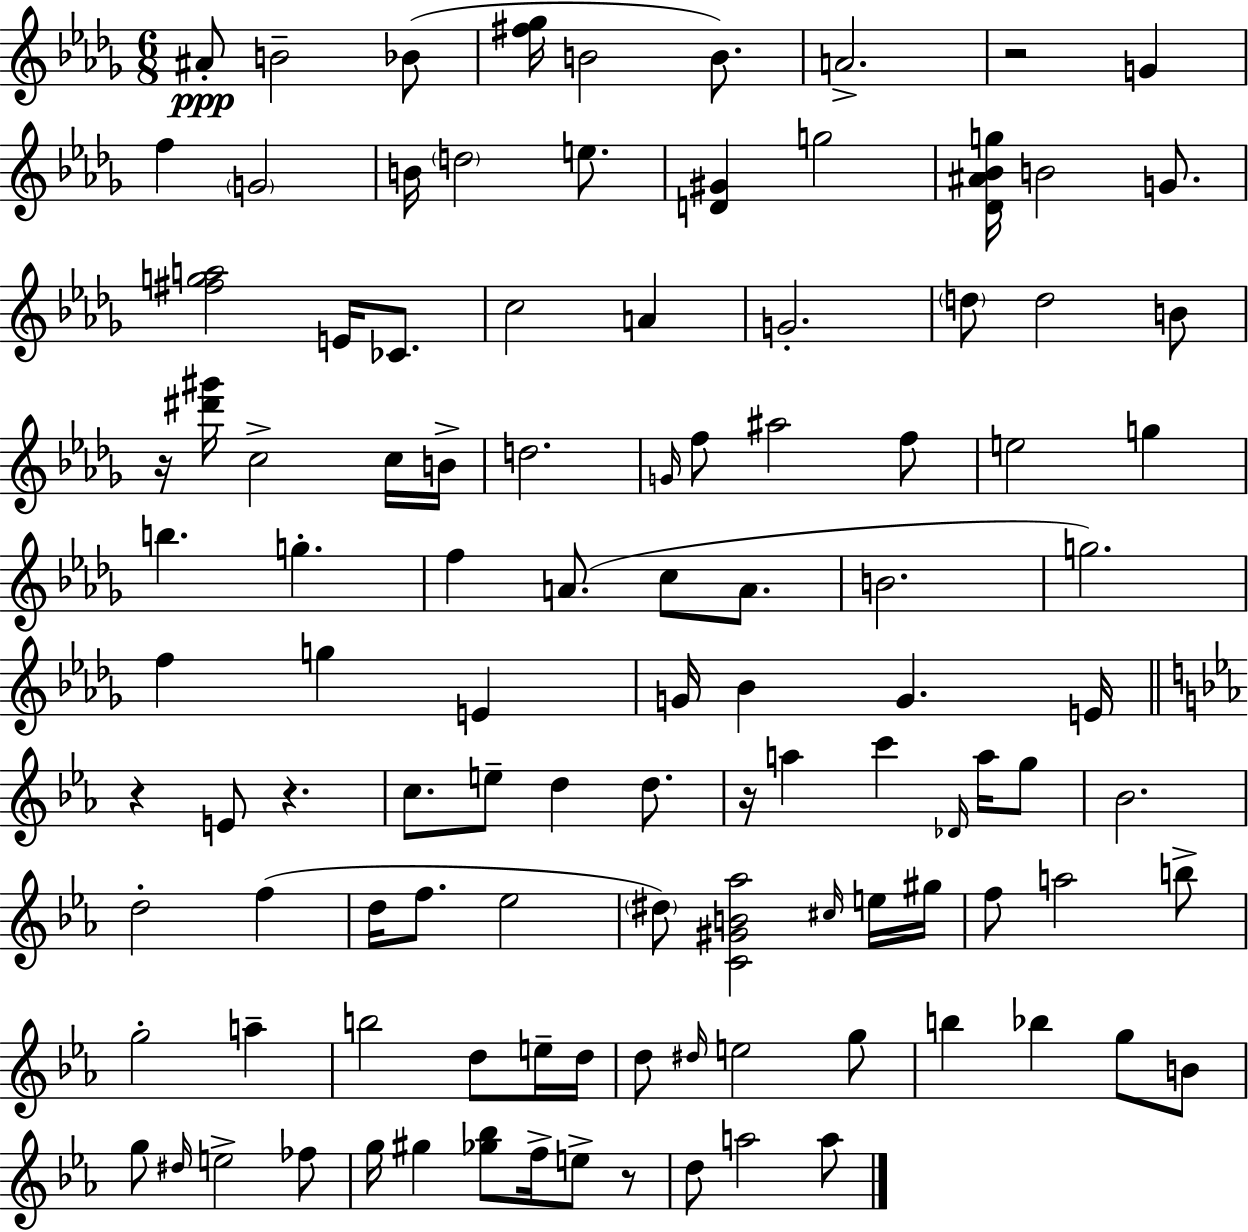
A#4/e B4/h Bb4/e [F#5,Gb5]/s B4/h B4/e. A4/h. R/h G4/q F5/q G4/h B4/s D5/h E5/e. [D4,G#4]/q G5/h [Db4,A#4,Bb4,G5]/s B4/h G4/e. [F#5,G5,A5]/h E4/s Cb4/e. C5/h A4/q G4/h. D5/e D5/h B4/e R/s [D#6,G#6]/s C5/h C5/s B4/s D5/h. {G4/s} F5/e A#5/h F5/e E5/h G5/q B5/q. G5/q. F5/q A4/e. C5/e A4/e. B4/h. G5/h. F5/q G5/q E4/q G4/s Bb4/q G4/q. E4/s R/q E4/e R/q. C5/e. E5/e D5/q D5/e. R/s A5/q C6/q {Db4/s} A5/s G5/e Bb4/h. D5/h F5/q D5/s F5/e. Eb5/h D#5/e [C4,G#4,B4,Ab5]/h {C#5/s} E5/s G#5/s F5/e A5/h B5/e G5/h A5/q B5/h D5/e E5/s D5/s D5/e {D#5/s} E5/h G5/e B5/q Bb5/q G5/e B4/e G5/e {D#5/s} E5/h Fb5/e G5/s G#5/q [Gb5,Bb5]/e F5/s E5/e R/e D5/e A5/h A5/e